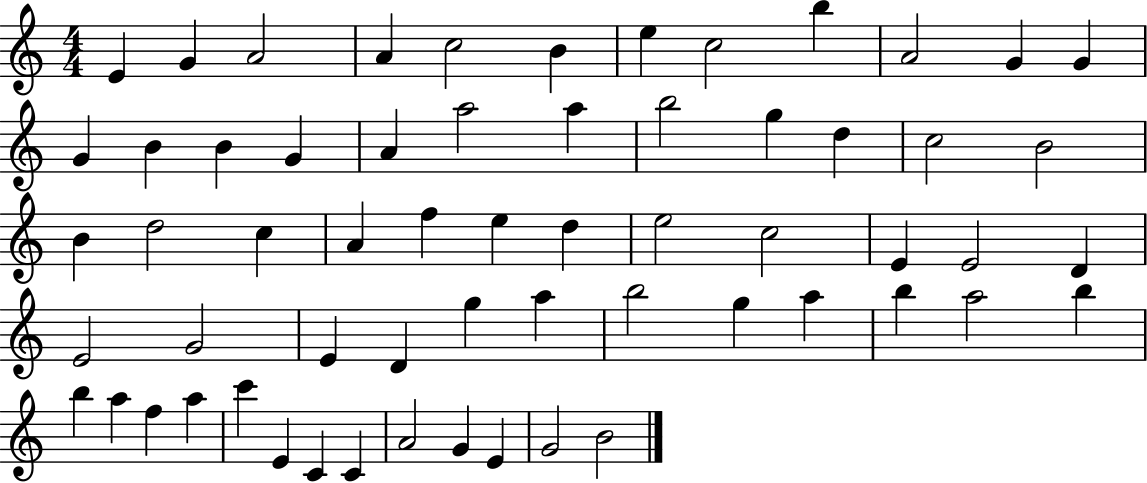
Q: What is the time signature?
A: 4/4